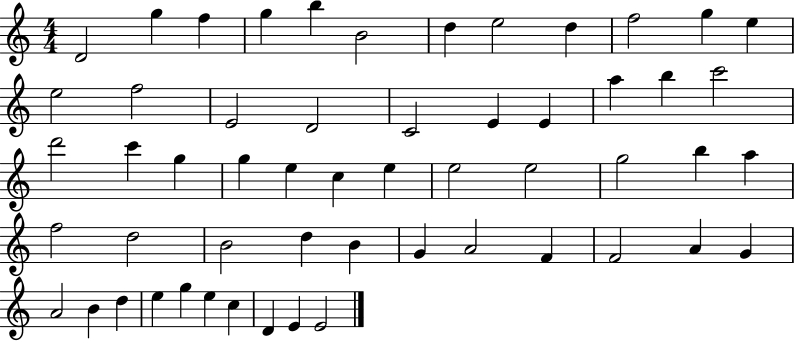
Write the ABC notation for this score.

X:1
T:
M:4/4
L:1/8
K:C
D4 g2 f2 | g2 b2 B4 | d2 e4 d2 | f4 g2 e2 |
e4 f4 | E4 D4 | C4 E2 E2 | a2 b2 c'4 |
d'4 c'2 g2 | g2 e2 c2 e2 | e4 e4 | g4 b2 a2 |
f4 d4 | B4 d2 B2 | G2 A4 F2 | F4 A2 G2 |
A4 B2 d2 | e2 g2 e2 c2 | D2 E2 E4 |]